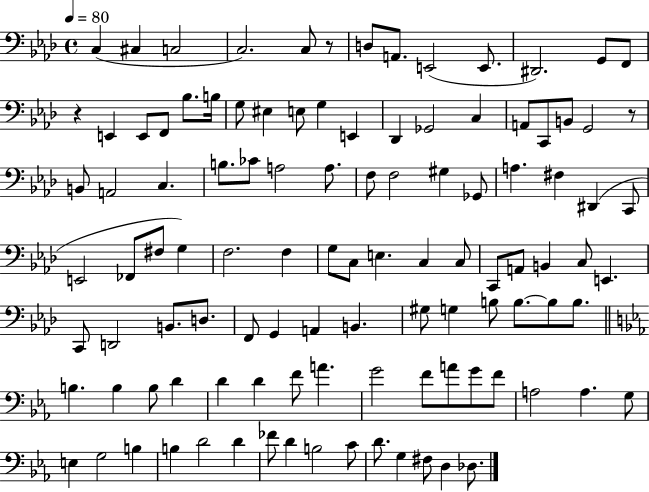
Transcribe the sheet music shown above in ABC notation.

X:1
T:
M:C
L:1/8
Q:1/4=80
K:Ab clef=bass
(C,2 ^C,2 =C,4 | C,6) C, z | =D, =A,,3/2 (=E,,4 =E,,3/2 | ^D,,6) G,, F,, |
z2 =E,,2 =E,, F,, B,3/2 =B,/2 | G, ^E,2 =E, G,2 =E,,2 | D,,2 _G,,4 C,2 | =A,, C,, =B,, G,,4 z |
=B,, =A,,4 C,3 | =B,3/2 _C =A,4 =A,3/2 | F, F,4 ^G,2 _G,, | =A,3 ^F,2 (^D,,2 C,, |
=E,,4 _F,, ^F, G,2) | F,6 F,2 | G, C, =E,3 C,2 C, | C,, =A,, =B,,2 C, =E,,3 |
C,, =D,,4 =B,,3/2 =D,3/2 | F,, G,,2 =A,,2 =B,,3 | ^G, =G,2 =B, =B,3/2- =B, =B,3/2 ||
K:Cm clef=bass
=B,3 =B,2 =B, D2 | D2 D2 F =A3 | G4 F =A G F | =A,4 =A,3 G, |
=E,2 G,4 =B,2 | =B,2 D4 D2 | _F D2 =B,4 C | D3/2 G,2 ^F, D,2 _D,3/2 |]